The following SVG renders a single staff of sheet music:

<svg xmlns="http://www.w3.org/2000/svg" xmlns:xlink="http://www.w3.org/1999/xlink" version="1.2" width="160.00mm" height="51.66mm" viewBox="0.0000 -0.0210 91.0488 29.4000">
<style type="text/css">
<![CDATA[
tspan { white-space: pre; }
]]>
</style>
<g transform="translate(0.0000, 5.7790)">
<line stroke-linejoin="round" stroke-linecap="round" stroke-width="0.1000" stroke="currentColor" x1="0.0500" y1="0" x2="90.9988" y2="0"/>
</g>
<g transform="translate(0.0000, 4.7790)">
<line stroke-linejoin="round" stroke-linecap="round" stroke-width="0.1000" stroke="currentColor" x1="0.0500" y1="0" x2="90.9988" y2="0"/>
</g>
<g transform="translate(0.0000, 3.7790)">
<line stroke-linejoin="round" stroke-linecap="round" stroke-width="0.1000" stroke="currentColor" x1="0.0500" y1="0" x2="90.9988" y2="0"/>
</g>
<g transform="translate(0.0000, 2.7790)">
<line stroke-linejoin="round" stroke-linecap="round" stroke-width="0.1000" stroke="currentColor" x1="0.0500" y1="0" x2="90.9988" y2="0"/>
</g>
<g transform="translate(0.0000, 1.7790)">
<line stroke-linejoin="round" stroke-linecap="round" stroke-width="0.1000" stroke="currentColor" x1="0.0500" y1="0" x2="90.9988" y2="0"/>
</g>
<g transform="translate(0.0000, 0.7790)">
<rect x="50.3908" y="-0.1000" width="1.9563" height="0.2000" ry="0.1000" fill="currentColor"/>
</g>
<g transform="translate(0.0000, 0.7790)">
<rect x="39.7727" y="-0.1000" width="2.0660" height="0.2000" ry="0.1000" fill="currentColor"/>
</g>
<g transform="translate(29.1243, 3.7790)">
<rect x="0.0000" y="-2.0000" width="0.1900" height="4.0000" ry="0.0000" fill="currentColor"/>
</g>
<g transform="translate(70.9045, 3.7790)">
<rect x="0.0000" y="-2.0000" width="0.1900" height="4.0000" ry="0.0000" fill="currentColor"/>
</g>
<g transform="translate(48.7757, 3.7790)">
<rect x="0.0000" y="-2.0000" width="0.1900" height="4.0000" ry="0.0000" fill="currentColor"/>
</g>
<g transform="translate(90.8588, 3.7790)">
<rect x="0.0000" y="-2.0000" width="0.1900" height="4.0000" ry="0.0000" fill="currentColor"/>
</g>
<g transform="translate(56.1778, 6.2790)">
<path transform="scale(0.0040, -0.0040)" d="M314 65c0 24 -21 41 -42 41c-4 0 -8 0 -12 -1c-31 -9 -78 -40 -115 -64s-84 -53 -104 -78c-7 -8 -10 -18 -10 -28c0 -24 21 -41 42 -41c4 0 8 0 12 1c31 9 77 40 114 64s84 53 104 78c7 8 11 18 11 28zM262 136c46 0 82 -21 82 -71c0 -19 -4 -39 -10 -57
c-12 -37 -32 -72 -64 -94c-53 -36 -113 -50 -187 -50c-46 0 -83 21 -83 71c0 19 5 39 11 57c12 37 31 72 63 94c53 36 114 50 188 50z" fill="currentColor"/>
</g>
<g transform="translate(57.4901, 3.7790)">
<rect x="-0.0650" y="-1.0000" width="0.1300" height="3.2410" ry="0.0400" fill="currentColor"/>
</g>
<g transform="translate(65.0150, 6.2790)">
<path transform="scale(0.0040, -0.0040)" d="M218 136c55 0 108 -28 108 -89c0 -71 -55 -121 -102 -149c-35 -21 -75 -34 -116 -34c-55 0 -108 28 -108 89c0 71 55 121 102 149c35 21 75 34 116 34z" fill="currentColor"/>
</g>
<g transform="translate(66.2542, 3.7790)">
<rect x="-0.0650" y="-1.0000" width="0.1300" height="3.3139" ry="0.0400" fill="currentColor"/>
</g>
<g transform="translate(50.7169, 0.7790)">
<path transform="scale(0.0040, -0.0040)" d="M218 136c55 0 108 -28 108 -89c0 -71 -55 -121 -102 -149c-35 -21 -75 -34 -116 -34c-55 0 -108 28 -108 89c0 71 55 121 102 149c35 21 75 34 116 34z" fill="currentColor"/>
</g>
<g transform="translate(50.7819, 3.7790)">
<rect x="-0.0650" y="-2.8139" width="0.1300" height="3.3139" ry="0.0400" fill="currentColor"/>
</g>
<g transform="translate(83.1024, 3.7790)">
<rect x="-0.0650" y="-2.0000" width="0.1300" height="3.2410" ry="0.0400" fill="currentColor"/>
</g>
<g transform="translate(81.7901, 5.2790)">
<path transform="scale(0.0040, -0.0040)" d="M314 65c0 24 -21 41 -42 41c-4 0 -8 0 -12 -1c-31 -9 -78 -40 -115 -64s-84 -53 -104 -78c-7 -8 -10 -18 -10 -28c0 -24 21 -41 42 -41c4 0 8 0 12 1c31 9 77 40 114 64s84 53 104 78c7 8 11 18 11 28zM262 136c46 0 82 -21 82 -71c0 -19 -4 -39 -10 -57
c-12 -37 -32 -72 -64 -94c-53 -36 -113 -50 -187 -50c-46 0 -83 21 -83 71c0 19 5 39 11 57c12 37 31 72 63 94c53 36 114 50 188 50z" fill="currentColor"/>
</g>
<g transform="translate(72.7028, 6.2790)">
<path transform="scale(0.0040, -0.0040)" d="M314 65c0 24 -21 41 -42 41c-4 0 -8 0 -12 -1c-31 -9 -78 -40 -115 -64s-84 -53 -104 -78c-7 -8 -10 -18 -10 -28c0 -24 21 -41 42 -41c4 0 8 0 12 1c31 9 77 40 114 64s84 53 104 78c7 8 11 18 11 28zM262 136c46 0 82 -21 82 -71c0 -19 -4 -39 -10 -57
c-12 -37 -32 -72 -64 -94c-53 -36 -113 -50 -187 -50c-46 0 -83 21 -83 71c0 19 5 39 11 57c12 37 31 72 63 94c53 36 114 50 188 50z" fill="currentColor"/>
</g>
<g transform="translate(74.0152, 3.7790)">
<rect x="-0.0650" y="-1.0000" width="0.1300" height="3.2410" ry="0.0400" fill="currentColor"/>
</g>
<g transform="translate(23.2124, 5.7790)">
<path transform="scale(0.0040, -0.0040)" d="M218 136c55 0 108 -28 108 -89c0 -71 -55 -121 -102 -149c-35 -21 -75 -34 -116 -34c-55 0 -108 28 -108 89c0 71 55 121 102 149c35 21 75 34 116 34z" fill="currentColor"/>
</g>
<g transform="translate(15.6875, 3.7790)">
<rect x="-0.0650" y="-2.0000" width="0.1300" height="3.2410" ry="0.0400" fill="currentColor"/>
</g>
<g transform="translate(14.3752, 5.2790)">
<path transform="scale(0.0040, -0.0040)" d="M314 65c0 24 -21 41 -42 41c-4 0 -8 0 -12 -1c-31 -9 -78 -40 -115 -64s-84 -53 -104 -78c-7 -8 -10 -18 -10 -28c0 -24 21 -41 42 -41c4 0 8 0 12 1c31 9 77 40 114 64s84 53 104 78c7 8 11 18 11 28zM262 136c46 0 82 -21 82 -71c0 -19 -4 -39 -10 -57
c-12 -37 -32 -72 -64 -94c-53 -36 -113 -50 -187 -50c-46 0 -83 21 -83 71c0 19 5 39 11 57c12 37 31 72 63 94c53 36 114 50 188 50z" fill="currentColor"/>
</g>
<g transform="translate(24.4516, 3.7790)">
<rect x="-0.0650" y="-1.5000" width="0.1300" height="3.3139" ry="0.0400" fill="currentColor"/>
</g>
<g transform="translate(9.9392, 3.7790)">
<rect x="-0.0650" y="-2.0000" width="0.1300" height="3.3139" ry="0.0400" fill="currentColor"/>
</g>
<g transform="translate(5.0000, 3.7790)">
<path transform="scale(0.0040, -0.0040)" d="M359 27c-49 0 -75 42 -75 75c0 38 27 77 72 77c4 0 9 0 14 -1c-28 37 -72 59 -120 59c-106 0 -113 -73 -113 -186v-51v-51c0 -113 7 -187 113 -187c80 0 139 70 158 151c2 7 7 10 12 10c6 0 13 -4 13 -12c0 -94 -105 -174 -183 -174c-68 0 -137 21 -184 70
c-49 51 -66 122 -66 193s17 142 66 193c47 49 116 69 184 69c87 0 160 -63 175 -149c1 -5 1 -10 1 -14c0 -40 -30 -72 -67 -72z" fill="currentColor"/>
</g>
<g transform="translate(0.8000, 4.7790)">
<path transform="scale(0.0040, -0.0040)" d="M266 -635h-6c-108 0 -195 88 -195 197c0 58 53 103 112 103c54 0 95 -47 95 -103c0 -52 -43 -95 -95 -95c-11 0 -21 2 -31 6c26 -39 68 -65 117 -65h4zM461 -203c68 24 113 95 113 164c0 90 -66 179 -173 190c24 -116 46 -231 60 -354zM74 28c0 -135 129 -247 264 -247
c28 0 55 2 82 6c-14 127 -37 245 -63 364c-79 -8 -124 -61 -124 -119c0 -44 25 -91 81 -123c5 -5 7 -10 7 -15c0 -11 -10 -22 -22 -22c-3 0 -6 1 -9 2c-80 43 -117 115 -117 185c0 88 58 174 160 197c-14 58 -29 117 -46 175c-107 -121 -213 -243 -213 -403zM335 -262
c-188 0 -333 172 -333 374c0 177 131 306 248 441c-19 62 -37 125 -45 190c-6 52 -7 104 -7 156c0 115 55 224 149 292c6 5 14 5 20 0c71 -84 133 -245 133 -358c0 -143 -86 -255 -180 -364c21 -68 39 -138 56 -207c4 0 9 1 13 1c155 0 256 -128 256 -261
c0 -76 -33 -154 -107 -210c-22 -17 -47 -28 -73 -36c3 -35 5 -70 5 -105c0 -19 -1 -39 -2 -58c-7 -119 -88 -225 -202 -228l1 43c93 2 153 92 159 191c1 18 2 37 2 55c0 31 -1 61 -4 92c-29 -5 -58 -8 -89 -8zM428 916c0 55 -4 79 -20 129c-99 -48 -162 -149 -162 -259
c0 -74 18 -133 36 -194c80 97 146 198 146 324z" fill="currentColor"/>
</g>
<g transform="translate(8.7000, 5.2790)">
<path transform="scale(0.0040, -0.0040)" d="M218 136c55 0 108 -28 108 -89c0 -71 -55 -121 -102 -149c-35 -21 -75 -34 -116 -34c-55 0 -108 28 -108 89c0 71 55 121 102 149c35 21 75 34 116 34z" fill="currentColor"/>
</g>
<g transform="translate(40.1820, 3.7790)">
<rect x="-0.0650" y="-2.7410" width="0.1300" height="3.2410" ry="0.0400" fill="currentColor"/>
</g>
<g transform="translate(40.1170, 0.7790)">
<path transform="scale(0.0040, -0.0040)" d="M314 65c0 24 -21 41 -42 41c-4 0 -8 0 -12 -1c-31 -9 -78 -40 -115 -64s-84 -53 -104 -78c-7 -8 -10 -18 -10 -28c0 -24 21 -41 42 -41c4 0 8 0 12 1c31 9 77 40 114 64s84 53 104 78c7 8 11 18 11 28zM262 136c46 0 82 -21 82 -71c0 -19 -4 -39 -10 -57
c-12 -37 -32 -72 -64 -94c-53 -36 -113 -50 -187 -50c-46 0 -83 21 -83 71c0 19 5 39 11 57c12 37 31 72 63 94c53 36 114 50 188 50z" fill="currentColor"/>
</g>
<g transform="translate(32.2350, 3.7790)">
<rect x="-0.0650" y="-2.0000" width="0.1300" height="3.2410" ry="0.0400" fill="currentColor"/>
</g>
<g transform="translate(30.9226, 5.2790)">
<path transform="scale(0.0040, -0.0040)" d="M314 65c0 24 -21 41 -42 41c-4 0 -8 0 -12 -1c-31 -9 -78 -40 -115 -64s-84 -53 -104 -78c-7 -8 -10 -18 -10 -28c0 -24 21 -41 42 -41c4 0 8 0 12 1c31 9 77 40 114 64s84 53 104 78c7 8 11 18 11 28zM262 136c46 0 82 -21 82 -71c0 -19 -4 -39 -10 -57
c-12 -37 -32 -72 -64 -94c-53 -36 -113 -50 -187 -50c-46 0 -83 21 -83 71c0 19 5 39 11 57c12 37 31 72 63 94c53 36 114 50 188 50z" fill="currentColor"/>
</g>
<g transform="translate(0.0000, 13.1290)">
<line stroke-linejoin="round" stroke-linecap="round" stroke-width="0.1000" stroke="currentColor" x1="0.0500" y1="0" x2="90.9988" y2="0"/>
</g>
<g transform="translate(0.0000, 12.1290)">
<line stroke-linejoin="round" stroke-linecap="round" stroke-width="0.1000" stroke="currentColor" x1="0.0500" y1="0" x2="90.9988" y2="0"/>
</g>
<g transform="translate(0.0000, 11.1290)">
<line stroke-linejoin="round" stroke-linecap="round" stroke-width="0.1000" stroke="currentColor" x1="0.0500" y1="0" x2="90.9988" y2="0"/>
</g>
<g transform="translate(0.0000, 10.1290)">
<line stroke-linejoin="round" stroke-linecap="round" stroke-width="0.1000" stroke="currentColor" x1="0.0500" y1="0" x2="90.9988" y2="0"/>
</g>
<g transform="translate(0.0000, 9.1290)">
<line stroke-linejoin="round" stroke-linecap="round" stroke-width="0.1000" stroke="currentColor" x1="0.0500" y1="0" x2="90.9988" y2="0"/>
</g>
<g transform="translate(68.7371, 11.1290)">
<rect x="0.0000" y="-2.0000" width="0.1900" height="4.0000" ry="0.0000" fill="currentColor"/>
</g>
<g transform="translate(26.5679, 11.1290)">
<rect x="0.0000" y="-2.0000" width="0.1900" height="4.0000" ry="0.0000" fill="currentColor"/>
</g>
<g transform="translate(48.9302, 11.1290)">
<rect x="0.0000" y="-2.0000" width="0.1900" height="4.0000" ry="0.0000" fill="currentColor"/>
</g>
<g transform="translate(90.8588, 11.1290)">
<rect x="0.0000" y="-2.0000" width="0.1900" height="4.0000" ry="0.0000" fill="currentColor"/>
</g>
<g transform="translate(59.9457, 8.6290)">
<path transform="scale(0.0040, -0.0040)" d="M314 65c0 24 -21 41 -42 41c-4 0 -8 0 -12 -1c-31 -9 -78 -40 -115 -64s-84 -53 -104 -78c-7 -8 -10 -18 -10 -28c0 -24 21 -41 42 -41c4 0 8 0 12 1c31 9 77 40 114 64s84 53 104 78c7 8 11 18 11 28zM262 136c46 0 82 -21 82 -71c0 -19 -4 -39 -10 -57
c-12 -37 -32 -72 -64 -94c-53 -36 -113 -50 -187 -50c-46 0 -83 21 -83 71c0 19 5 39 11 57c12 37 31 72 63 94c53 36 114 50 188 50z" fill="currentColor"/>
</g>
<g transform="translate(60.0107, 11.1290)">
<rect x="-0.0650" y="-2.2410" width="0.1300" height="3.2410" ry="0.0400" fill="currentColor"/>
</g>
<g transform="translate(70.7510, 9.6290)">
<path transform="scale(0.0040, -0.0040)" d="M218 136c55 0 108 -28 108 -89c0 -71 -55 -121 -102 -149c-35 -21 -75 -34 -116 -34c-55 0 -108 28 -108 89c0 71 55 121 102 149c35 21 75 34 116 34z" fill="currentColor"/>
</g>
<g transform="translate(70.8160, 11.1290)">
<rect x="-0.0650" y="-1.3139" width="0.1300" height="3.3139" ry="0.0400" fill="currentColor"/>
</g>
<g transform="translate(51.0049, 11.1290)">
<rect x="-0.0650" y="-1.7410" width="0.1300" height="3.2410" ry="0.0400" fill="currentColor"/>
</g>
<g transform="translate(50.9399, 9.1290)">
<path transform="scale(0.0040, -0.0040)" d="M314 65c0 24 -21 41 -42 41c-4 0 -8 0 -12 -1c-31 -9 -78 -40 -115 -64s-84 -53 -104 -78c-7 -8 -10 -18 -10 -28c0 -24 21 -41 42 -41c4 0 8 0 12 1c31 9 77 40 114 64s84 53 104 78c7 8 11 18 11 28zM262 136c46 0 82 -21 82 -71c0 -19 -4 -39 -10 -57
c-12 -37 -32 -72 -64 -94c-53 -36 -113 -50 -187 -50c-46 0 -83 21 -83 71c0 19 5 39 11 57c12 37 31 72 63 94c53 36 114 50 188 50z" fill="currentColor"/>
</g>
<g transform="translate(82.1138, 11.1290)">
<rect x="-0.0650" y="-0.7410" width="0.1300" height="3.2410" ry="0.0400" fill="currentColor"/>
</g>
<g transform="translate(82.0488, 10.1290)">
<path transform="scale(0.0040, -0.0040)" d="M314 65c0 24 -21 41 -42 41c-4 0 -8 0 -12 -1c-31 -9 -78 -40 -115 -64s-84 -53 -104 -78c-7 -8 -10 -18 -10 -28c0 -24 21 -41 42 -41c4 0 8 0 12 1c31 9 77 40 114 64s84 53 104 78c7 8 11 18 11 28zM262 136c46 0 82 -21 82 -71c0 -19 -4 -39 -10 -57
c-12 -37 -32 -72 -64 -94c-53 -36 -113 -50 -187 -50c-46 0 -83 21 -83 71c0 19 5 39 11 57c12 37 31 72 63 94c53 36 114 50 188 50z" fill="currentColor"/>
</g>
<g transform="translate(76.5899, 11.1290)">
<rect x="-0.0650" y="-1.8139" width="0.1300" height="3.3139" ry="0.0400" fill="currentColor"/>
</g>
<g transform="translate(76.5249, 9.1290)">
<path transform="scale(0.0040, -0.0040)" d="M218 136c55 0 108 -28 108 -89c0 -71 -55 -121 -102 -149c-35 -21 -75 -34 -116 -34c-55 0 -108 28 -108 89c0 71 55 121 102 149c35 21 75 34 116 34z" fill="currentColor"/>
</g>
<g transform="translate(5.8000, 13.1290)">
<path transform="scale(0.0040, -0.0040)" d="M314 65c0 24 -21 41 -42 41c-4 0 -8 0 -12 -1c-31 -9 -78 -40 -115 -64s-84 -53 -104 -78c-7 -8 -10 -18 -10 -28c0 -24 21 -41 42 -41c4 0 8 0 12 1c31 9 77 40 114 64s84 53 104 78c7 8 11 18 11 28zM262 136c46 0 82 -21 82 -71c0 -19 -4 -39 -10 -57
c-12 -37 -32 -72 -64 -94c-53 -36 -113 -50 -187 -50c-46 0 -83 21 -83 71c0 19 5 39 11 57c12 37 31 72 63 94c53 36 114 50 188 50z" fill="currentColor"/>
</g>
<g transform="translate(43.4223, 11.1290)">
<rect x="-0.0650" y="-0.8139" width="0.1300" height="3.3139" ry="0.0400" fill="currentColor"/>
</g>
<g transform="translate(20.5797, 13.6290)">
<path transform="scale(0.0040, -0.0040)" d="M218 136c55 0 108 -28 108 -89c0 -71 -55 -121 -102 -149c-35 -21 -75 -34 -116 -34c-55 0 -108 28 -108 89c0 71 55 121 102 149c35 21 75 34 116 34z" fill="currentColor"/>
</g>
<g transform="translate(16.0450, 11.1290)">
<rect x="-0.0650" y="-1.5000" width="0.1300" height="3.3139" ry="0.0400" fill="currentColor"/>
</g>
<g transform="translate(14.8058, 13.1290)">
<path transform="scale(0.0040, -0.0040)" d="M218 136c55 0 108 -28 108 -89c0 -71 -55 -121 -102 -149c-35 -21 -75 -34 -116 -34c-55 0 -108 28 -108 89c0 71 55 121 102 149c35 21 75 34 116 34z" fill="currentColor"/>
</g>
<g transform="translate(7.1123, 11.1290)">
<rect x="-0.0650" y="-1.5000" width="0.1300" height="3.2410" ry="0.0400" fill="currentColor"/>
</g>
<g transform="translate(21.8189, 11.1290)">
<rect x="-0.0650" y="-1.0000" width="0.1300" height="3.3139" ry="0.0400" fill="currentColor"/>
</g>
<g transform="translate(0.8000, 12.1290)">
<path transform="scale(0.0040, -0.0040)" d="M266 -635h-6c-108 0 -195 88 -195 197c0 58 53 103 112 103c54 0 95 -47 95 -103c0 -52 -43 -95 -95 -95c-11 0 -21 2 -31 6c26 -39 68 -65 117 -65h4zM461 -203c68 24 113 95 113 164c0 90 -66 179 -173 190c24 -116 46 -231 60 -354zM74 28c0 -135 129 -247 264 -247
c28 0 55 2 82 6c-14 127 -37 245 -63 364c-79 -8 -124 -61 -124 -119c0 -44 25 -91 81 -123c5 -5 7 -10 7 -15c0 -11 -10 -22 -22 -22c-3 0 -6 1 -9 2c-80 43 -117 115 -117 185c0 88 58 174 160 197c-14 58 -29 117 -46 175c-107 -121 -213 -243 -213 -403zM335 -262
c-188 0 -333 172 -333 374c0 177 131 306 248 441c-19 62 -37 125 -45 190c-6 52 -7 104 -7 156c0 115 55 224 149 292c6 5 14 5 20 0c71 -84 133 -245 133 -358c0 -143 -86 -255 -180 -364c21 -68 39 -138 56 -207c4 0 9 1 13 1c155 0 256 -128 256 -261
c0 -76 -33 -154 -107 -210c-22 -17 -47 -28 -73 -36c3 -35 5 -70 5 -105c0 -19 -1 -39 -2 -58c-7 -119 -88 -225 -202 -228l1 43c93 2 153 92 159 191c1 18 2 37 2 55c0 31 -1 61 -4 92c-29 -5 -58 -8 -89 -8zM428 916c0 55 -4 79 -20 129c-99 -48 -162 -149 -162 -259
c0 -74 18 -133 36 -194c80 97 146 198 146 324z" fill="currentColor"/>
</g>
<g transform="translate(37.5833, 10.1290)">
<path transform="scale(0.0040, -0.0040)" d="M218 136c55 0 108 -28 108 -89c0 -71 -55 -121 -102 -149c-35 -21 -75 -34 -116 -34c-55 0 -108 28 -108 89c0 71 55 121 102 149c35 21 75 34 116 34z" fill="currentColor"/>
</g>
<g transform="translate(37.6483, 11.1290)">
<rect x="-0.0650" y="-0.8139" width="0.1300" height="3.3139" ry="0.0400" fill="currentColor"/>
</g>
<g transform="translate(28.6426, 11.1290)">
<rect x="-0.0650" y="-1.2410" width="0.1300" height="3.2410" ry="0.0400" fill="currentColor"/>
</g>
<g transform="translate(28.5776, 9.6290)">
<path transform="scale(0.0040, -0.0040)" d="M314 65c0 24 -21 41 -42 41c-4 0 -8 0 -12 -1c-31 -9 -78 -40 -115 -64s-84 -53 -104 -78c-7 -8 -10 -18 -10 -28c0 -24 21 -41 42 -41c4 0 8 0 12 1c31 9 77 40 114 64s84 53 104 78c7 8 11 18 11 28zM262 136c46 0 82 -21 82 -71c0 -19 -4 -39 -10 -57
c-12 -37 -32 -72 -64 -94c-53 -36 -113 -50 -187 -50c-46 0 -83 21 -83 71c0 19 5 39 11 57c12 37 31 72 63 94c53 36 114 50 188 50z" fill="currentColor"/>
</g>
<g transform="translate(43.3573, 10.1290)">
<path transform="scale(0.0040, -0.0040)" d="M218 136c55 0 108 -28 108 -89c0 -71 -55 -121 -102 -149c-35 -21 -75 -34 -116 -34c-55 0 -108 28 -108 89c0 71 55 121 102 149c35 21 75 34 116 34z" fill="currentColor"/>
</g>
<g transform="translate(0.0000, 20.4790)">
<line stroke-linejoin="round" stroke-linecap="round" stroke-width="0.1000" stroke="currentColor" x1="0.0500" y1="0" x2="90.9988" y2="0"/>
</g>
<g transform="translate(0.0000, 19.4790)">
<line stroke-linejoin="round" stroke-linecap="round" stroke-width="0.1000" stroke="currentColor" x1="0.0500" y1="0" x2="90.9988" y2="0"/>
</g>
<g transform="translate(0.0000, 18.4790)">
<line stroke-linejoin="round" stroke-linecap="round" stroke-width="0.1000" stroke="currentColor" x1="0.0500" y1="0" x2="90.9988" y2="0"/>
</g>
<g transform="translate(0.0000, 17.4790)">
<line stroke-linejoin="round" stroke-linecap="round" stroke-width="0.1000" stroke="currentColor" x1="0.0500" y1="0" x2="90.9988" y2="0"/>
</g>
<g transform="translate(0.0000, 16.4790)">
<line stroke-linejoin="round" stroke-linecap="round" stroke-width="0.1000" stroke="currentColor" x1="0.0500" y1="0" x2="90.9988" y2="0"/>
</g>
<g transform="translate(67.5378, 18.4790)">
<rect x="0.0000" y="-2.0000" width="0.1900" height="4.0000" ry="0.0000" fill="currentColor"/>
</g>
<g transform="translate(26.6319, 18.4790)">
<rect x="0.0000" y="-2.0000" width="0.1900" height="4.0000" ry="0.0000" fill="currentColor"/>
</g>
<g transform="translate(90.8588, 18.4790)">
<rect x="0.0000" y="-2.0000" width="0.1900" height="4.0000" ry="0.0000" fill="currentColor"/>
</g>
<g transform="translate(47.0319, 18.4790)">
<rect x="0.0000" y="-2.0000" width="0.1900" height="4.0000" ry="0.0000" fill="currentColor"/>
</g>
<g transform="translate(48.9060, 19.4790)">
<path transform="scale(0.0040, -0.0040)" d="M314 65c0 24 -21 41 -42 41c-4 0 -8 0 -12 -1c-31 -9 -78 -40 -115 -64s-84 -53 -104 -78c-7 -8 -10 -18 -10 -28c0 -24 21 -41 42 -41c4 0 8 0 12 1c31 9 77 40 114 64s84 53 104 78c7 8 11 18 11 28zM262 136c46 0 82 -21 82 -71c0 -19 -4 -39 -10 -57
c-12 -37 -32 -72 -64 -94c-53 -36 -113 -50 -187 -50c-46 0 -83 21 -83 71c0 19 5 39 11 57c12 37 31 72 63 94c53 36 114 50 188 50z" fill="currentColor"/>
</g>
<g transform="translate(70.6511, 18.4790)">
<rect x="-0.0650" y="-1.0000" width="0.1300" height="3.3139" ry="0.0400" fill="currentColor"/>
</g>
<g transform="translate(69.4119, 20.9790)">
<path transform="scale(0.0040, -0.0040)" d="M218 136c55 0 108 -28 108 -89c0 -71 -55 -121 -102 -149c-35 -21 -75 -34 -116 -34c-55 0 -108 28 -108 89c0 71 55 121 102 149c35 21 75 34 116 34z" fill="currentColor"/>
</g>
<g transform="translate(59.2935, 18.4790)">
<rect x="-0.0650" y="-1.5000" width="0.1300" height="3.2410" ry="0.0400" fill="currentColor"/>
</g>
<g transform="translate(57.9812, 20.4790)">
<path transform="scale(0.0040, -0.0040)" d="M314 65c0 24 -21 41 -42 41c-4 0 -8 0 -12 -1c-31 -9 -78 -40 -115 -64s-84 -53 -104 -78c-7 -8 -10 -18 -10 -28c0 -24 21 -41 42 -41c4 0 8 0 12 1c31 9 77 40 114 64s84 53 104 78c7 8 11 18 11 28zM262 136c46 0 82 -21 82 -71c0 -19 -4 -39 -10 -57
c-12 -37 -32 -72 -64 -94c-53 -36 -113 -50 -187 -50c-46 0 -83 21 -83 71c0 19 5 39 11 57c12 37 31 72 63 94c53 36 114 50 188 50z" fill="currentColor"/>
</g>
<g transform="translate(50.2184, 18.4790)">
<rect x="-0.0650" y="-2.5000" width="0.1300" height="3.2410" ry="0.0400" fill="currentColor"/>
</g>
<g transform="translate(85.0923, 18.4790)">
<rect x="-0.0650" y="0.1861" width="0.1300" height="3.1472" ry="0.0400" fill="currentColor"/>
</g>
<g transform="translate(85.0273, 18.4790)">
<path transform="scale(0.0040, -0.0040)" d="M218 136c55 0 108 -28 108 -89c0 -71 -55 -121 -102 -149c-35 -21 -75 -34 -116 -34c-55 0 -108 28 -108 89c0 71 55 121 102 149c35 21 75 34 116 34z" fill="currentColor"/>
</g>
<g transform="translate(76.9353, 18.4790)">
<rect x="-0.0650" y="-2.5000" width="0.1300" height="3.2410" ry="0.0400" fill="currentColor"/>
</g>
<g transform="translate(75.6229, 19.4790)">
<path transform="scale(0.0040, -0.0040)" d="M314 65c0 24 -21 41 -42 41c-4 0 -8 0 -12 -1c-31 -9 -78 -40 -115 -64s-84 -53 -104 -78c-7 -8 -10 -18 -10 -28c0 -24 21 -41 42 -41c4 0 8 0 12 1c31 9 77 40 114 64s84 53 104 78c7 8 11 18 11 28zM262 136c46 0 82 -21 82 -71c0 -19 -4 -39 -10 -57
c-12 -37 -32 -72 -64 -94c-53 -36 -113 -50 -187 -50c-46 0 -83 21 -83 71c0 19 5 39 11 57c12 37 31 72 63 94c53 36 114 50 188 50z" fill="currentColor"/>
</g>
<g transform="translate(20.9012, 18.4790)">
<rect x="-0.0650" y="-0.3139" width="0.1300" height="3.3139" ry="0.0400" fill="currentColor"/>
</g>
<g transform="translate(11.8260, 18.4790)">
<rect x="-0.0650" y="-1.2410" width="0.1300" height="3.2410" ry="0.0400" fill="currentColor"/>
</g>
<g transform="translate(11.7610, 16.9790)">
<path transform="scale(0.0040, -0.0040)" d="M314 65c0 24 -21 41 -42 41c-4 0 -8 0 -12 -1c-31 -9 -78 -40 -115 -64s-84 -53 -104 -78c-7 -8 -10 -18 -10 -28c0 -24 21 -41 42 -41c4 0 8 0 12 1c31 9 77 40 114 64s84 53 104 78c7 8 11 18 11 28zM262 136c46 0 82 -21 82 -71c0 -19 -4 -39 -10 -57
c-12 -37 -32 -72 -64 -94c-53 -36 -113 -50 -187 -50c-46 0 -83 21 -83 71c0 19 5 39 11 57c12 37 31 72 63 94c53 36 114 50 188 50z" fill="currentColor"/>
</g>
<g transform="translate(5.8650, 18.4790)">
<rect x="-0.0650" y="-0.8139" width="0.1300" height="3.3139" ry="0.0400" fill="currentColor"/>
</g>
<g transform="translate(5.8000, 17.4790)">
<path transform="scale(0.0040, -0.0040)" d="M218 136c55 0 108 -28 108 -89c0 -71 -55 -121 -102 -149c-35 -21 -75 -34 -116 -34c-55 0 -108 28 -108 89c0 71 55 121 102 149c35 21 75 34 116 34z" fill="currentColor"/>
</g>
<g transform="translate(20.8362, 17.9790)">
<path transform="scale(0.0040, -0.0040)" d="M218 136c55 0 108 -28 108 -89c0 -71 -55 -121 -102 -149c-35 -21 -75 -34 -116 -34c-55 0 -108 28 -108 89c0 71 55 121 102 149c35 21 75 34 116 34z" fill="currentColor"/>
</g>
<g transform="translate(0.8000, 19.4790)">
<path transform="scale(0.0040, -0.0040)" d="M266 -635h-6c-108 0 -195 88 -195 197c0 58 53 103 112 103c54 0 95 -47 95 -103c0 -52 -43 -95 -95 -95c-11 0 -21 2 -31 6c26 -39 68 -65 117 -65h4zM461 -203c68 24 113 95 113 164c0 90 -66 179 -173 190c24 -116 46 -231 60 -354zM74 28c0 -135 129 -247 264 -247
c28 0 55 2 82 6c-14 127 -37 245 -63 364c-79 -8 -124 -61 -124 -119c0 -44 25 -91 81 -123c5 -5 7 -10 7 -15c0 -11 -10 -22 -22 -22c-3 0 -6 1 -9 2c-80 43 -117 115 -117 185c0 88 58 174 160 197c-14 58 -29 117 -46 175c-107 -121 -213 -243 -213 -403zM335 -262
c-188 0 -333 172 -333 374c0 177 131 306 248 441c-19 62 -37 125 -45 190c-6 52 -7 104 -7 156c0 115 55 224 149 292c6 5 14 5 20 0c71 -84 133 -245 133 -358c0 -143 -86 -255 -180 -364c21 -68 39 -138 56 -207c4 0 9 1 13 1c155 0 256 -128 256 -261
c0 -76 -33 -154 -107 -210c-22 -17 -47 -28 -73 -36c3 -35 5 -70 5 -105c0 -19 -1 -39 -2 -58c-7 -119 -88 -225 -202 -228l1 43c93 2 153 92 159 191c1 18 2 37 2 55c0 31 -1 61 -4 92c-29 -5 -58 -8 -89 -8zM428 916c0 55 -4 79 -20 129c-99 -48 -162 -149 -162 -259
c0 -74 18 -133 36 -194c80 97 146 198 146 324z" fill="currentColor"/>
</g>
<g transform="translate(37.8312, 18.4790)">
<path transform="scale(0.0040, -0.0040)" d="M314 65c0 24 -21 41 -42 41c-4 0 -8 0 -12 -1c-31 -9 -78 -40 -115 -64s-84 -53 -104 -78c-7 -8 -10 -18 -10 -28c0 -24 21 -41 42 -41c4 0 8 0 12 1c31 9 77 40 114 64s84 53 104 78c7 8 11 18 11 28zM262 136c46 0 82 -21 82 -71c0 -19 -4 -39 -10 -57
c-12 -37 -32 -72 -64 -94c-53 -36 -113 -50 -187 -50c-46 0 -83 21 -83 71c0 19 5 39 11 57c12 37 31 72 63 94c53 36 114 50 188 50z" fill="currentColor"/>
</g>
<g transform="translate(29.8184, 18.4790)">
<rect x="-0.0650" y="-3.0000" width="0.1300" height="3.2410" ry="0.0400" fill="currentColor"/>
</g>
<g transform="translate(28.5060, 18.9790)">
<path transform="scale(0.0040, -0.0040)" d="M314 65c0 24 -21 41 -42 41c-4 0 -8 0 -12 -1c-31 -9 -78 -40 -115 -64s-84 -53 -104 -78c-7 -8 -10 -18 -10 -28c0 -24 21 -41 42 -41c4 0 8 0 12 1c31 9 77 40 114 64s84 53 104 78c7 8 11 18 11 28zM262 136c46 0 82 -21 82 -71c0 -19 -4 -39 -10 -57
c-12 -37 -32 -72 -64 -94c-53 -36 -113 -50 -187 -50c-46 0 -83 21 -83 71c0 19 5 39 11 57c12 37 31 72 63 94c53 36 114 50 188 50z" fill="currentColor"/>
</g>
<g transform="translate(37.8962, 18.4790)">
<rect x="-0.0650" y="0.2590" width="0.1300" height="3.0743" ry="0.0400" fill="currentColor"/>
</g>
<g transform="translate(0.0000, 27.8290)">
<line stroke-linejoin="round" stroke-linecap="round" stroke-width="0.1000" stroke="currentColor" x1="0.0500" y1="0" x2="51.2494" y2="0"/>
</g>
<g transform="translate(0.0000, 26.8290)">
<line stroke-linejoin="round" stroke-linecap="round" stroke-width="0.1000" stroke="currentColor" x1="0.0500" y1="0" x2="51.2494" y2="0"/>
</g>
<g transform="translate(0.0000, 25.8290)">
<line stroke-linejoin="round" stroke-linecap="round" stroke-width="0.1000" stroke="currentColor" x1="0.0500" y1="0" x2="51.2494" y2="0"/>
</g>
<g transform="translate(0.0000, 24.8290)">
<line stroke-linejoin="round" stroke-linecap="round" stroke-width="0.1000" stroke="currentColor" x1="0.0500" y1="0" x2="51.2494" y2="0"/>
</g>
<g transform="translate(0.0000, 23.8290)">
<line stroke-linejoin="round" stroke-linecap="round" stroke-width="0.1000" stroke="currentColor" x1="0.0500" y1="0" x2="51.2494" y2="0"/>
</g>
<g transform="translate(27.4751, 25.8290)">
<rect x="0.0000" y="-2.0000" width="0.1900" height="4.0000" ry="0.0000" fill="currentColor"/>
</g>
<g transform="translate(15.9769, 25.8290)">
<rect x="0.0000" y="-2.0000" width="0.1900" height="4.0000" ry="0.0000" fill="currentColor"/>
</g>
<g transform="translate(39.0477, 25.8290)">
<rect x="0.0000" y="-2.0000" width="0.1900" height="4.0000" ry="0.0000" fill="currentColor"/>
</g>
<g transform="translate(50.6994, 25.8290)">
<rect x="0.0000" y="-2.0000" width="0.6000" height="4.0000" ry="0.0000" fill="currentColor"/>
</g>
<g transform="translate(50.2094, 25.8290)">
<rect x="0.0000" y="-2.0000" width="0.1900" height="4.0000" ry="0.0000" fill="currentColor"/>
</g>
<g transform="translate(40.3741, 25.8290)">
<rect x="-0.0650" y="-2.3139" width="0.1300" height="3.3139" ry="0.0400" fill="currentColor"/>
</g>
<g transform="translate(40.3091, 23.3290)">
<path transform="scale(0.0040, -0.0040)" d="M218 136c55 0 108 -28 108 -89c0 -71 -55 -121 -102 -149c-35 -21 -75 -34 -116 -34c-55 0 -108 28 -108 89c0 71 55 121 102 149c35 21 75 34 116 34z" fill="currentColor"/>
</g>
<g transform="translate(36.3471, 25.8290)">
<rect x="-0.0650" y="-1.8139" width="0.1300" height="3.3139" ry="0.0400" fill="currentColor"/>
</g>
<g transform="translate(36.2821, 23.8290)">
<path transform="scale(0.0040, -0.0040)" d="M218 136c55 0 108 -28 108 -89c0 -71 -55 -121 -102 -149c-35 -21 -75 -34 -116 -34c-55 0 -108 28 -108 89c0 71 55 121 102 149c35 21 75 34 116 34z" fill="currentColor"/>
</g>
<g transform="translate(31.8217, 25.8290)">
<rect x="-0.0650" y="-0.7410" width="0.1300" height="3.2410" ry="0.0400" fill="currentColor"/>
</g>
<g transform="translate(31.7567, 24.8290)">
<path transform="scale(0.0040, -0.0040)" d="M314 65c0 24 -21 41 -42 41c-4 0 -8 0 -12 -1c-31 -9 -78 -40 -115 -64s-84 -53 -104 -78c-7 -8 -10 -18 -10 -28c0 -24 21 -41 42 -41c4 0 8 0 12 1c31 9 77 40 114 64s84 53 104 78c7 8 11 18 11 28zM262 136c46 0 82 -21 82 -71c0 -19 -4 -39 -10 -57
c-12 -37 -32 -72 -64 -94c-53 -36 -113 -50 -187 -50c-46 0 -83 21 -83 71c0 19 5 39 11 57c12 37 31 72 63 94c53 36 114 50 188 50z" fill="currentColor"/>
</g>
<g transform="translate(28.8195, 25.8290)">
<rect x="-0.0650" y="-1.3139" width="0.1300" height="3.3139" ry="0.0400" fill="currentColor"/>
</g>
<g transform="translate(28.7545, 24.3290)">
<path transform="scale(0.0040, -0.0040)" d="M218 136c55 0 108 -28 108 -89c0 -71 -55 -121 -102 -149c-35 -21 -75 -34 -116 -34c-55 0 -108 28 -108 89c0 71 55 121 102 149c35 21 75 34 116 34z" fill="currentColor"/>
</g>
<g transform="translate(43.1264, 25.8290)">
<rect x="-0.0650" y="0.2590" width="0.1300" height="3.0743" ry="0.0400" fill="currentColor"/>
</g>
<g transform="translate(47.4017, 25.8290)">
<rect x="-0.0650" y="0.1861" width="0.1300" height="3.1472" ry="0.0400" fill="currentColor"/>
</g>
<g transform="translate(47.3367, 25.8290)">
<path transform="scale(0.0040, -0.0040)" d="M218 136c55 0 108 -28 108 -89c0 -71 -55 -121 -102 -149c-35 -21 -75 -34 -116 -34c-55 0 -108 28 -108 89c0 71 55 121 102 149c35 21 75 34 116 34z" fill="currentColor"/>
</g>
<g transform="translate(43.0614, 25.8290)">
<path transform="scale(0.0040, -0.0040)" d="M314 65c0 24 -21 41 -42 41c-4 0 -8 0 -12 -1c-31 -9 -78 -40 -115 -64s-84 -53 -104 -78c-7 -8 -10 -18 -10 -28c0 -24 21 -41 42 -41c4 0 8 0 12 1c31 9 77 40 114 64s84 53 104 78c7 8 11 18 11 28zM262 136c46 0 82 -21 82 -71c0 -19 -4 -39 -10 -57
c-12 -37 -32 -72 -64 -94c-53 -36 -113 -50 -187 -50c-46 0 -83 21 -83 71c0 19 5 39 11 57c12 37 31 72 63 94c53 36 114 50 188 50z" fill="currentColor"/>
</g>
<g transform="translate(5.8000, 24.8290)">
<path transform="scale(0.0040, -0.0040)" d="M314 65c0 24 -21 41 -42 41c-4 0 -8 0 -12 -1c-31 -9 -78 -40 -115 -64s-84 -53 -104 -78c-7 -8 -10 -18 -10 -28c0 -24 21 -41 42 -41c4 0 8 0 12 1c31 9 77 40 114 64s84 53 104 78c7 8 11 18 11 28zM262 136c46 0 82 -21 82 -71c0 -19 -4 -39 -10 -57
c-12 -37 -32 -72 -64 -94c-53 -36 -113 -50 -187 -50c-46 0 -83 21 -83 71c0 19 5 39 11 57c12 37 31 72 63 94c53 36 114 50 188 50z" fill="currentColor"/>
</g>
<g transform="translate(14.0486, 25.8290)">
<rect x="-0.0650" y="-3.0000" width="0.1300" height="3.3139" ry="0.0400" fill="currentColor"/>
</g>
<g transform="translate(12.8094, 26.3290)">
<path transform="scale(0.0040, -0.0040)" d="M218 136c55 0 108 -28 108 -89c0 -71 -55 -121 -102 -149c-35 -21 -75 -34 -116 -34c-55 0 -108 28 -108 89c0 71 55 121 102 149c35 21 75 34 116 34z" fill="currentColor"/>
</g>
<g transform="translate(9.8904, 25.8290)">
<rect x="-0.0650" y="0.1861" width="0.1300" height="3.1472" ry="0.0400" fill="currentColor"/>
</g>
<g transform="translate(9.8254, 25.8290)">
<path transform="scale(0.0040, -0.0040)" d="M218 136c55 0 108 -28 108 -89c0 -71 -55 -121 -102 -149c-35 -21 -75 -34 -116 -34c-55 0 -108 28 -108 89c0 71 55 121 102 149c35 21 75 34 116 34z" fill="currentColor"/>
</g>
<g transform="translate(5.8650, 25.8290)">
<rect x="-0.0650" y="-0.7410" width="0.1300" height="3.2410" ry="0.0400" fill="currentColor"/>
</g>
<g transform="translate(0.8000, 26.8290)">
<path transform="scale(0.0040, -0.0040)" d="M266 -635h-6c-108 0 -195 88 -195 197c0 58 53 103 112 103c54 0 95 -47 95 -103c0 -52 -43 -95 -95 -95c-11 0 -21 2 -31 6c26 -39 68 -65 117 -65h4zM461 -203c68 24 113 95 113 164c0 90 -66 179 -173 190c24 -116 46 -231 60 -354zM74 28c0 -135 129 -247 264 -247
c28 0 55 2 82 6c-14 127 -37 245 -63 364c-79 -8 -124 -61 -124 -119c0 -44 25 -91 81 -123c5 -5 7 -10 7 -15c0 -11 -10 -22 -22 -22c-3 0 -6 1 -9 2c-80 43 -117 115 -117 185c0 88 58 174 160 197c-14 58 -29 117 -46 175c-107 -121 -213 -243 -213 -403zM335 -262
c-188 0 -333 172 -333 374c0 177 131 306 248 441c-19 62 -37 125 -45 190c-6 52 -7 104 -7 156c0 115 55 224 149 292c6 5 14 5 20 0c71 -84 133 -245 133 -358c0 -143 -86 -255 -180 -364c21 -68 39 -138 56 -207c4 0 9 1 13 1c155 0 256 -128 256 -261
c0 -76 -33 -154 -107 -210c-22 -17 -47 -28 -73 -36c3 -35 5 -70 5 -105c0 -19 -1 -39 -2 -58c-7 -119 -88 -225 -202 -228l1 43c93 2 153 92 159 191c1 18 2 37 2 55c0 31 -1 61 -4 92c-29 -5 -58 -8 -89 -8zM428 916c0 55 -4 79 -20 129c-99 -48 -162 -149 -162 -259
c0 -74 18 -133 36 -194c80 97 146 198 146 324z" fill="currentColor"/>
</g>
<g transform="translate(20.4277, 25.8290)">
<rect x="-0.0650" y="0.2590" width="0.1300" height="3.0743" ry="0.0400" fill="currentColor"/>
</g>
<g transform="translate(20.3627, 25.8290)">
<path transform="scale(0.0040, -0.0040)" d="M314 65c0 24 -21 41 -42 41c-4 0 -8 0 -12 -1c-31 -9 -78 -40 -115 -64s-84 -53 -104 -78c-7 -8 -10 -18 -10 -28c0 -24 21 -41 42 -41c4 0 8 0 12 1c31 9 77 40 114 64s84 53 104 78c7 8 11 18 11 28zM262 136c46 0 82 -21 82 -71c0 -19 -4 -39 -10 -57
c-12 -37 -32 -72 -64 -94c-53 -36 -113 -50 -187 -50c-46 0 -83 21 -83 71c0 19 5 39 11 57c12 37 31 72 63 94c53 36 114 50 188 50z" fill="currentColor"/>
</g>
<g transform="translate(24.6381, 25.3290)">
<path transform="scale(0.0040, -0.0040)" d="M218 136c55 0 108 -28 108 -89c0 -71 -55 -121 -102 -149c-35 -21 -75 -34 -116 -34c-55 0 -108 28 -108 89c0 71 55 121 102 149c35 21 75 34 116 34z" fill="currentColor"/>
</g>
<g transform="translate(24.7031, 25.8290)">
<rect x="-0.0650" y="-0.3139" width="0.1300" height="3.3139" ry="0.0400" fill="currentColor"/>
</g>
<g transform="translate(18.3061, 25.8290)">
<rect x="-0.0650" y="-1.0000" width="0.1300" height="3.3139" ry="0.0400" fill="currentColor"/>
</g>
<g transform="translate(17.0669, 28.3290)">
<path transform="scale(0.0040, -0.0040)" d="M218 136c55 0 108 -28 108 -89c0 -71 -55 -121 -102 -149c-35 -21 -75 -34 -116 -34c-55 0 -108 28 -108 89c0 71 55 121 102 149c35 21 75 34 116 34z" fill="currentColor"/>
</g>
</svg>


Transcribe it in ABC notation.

X:1
T:
M:C
L:1/8
K:C
F2 F4 E2 | F4 a4 | a2 D4 D2 | D4 F4 |
E4 E2 D2 | e4 d2 d2 | f4 g4 | e2 f2 d4 |
d2 e4 c2 | A4 B4 | G4 E4 | D2 G4 B2 |
d4 B2 A2 | D2 B4 c2 | e2 d4 f2 | g2 B4 B2 |]